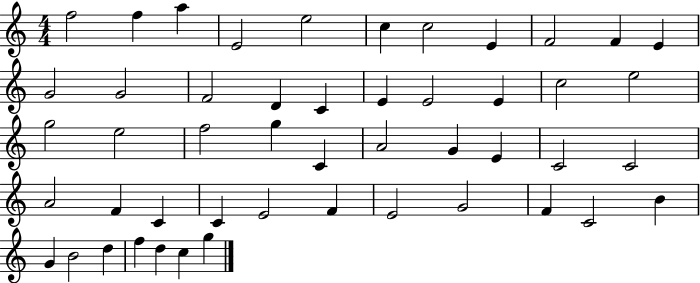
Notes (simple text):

F5/h F5/q A5/q E4/h E5/h C5/q C5/h E4/q F4/h F4/q E4/q G4/h G4/h F4/h D4/q C4/q E4/q E4/h E4/q C5/h E5/h G5/h E5/h F5/h G5/q C4/q A4/h G4/q E4/q C4/h C4/h A4/h F4/q C4/q C4/q E4/h F4/q E4/h G4/h F4/q C4/h B4/q G4/q B4/h D5/q F5/q D5/q C5/q G5/q